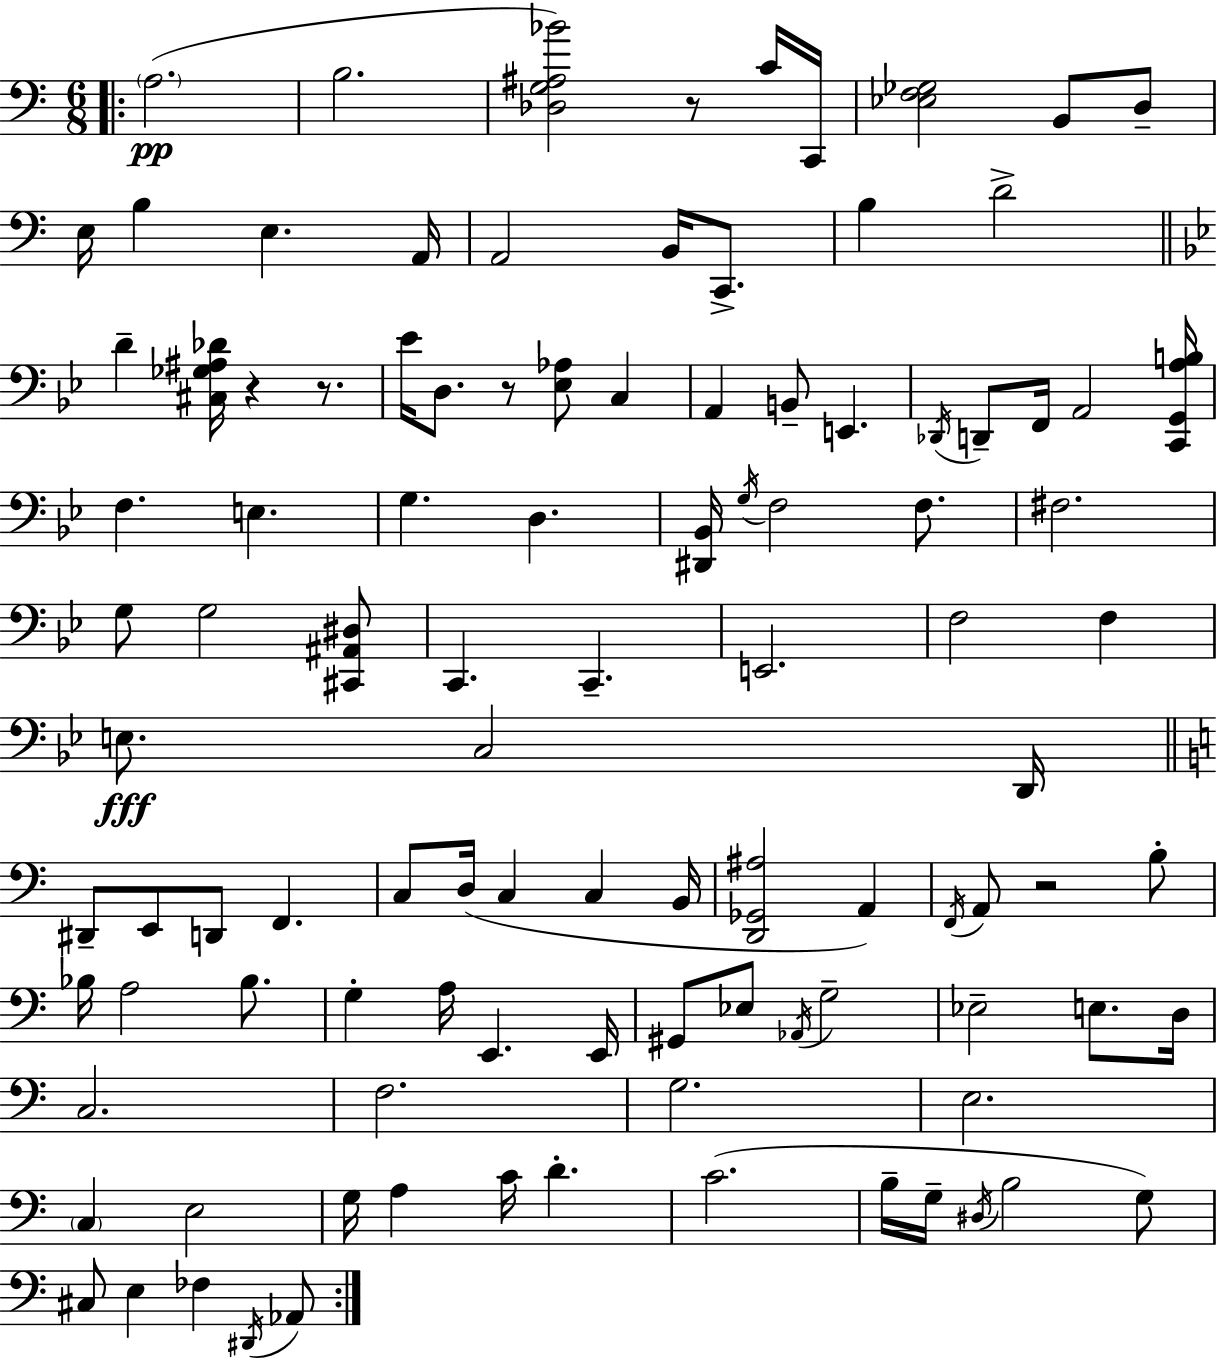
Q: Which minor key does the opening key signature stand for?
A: A minor